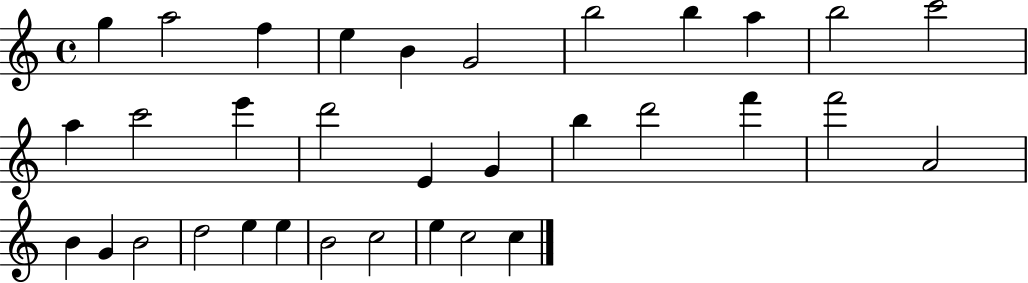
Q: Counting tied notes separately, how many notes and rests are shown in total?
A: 33